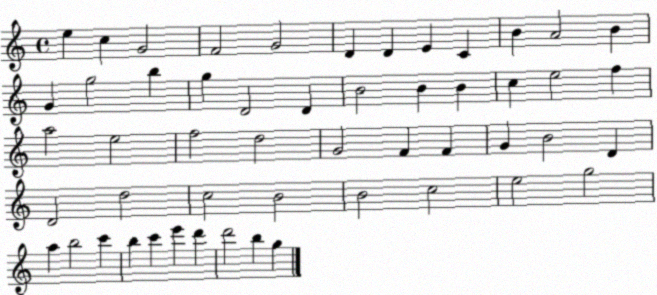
X:1
T:
M:C
L:1/8
K:C
e2 c2 G4 | F4 G4 | D2 D2 E2 C2 | B2 A4 B2 |
G2 g4 b2 | g2 D4 D2 | B4 B2 B2 | c2 e4 f2 |
a4 e4 | f4 d4 | G4 F2 F2 | G2 B4 D2 |
D4 d4 | c4 B4 | B4 c4 | e4 g4 |
a2 b4 c'2 | b2 c'2 e'2 d'2 | d'4 b2 g2 |]